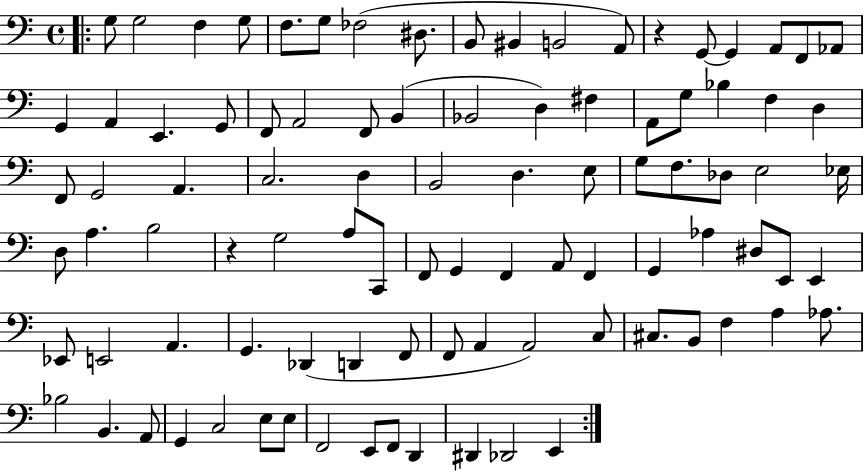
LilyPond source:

{
  \clef bass
  \time 4/4
  \defaultTimeSignature
  \key c \major
  \repeat volta 2 { \bar ".|:" g8 g2 f4 g8 | f8. g8 fes2( dis8. | b,8 bis,4 b,2 a,8) | r4 g,8~ g,4 a,8 f,8 aes,8 | \break g,4 a,4 e,4. g,8 | f,8 a,2 f,8 b,4( | bes,2 d4) fis4 | a,8 g8 bes4 f4 d4 | \break f,8 g,2 a,4. | c2. d4 | b,2 d4. e8 | g8 f8. des8 e2 ees16 | \break d8 a4. b2 | r4 g2 a8 c,8 | f,8 g,4 f,4 a,8 f,4 | g,4 aes4 dis8 e,8 e,4 | \break ees,8 e,2 a,4. | g,4. des,4( d,4 f,8 | f,8 a,4 a,2) c8 | cis8. b,8 f4 a4 aes8. | \break bes2 b,4. a,8 | g,4 c2 e8 e8 | f,2 e,8 f,8 d,4 | dis,4 des,2 e,4 | \break }
}